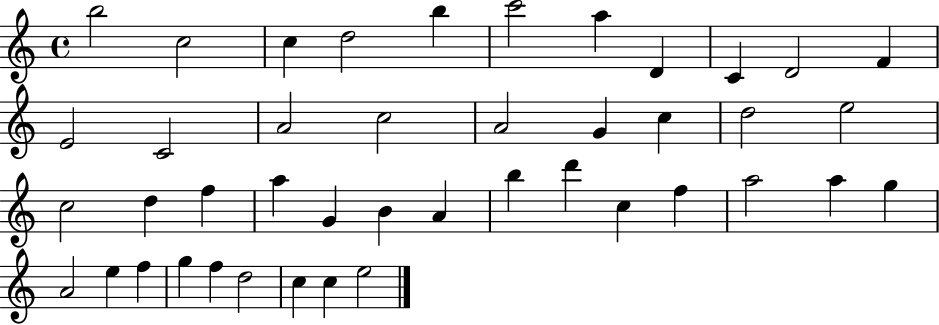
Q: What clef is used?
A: treble